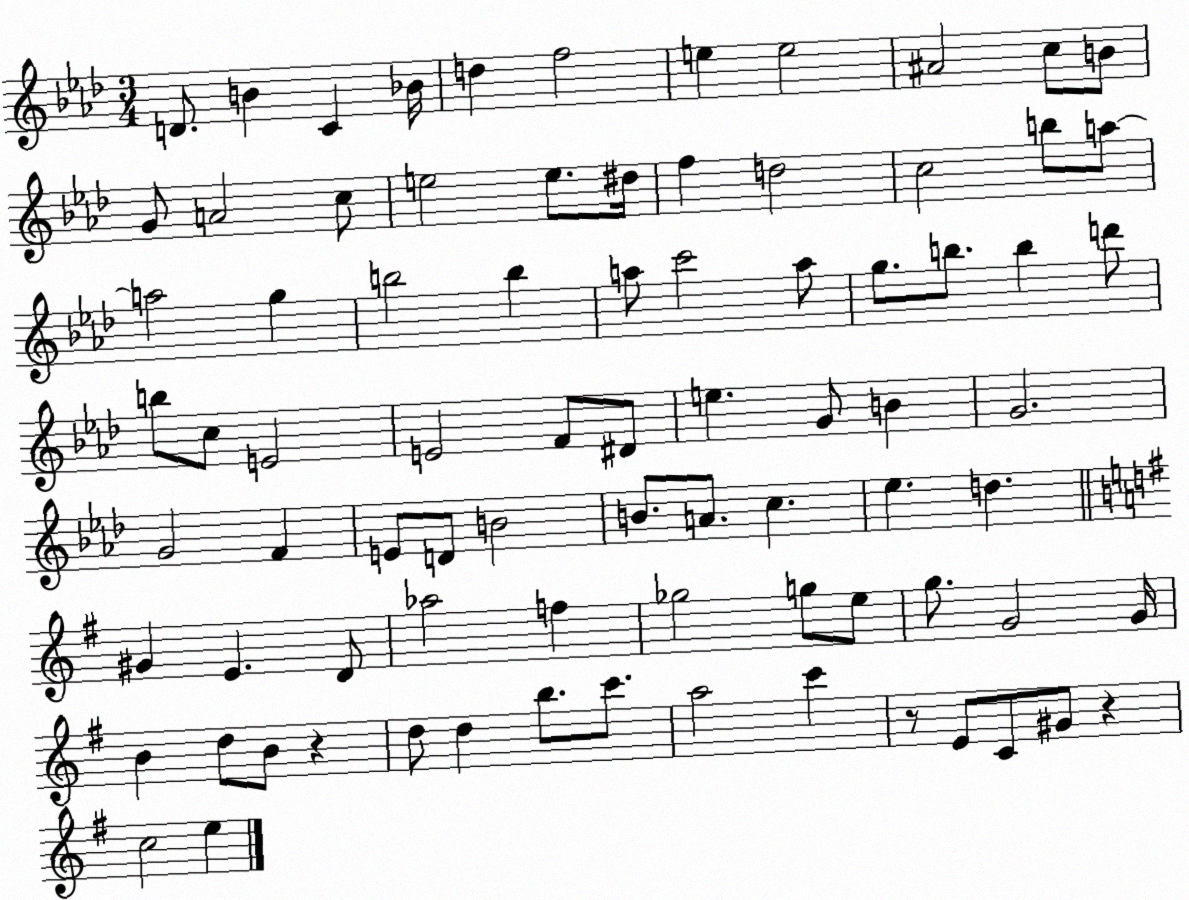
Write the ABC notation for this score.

X:1
T:
M:3/4
L:1/8
K:Ab
=D3/2 =B2 C2 _B/2 | =d2 f4 | =e2 =e4 | ^A4 c =B |
G =A4 c | =e4 =e3/2 ^d/2 | f2 =d4 | c4 =b =a- |
=a4 g2 | =b4 =b2 | =a c'4 =a | g3/2 =b3/2 =b2 =d' |
=b c =E4 | =E4 F ^D | =e3 G =B2 | G6 |
G4 F2 | =E =D =B4 | =B3/2 =A3/2 c3 | e3 =d3 ||
K:G
^G2 E3 D | _a4 =f2 | _g4 =g e | g3/2 G4 G/2 |
B2 d B z2 | d d2 b3/2 c'3/2 | a4 c'2 | z E C ^G z2 |
c4 e2 |]